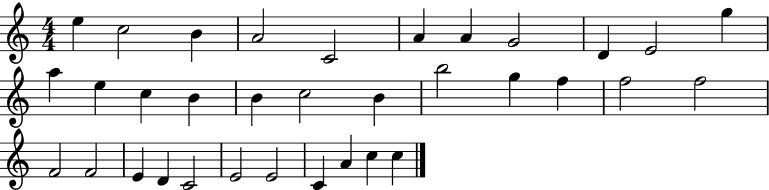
{
  \clef treble
  \numericTimeSignature
  \time 4/4
  \key c \major
  e''4 c''2 b'4 | a'2 c'2 | a'4 a'4 g'2 | d'4 e'2 g''4 | \break a''4 e''4 c''4 b'4 | b'4 c''2 b'4 | b''2 g''4 f''4 | f''2 f''2 | \break f'2 f'2 | e'4 d'4 c'2 | e'2 e'2 | c'4 a'4 c''4 c''4 | \break \bar "|."
}